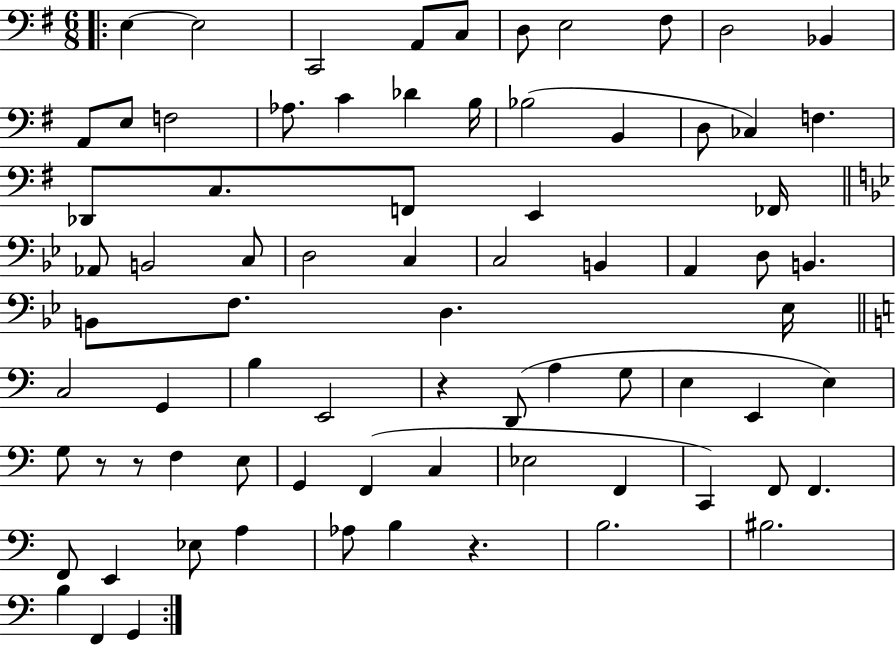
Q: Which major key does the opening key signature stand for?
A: G major